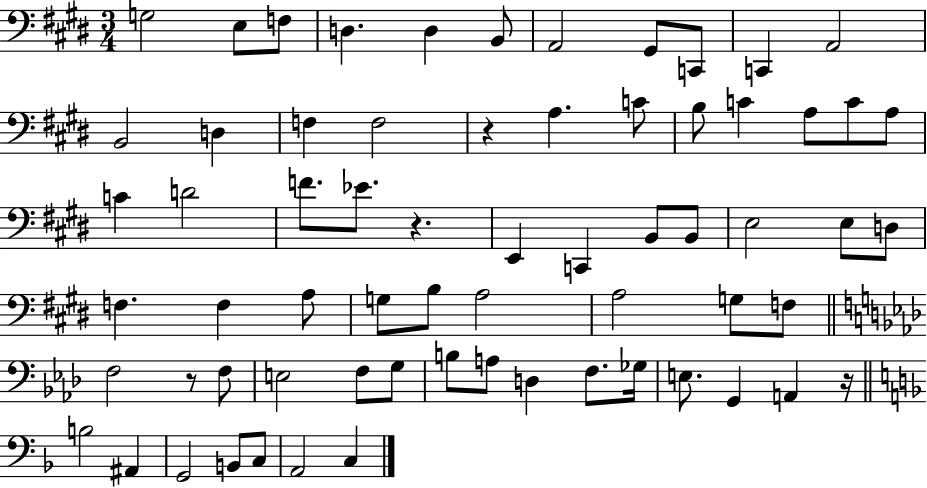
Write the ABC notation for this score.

X:1
T:
M:3/4
L:1/8
K:E clef=bass
=G,4 E, =F, | =D,3 =D,2 B,, | A,,4 G,, =C,, | =C,,2 A,,4 |
B,,4 =D,2 | =F,2 =F,4 | z2 A,3 =C | B, =C2 A, =C A, |
=C2 =D4 | =F3/2 _E3/2 z3 | E,,2 =C,,2 B,, B,, | E,4 E, =D, |
=F,3 =F,2 A, | =G, B, A,4 | A,4 =G, =F, ||
K:Ab clef=bass
F,4 z F, | =E,4 F, G, | =B, =A, =D,2 F,3/2 _G,/2 | =E,3/2 G,,2 =A,,2 z/2 ||
K:F clef=bass
=B,4 ^A,,2 | G,,4 =B,, C, | A,,4 C,2 |]